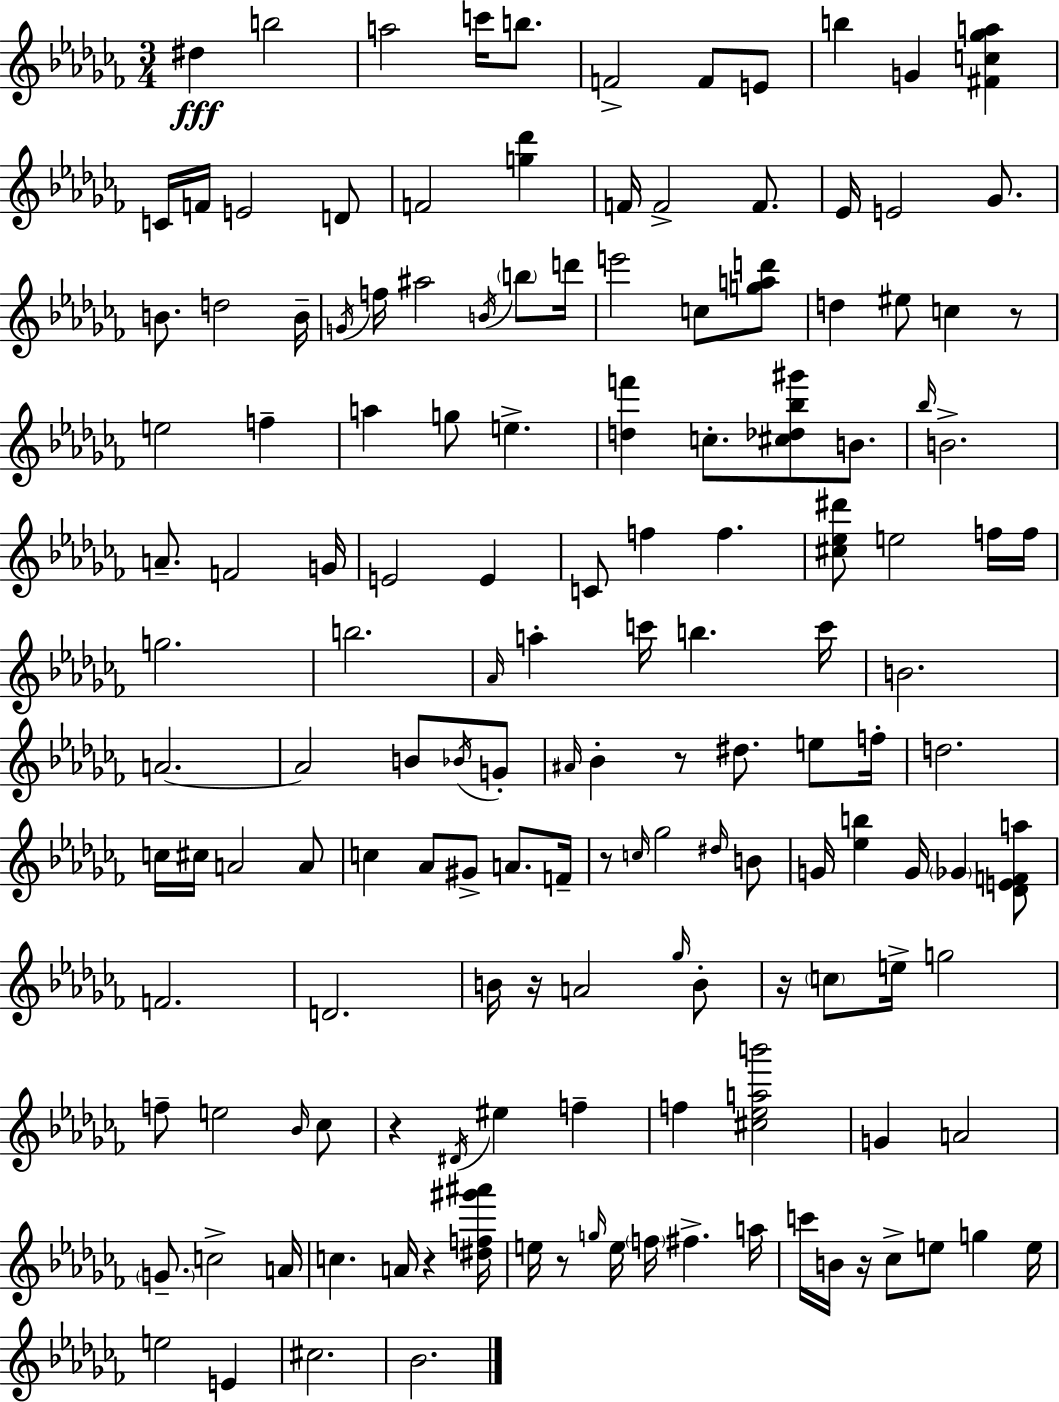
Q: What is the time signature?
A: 3/4